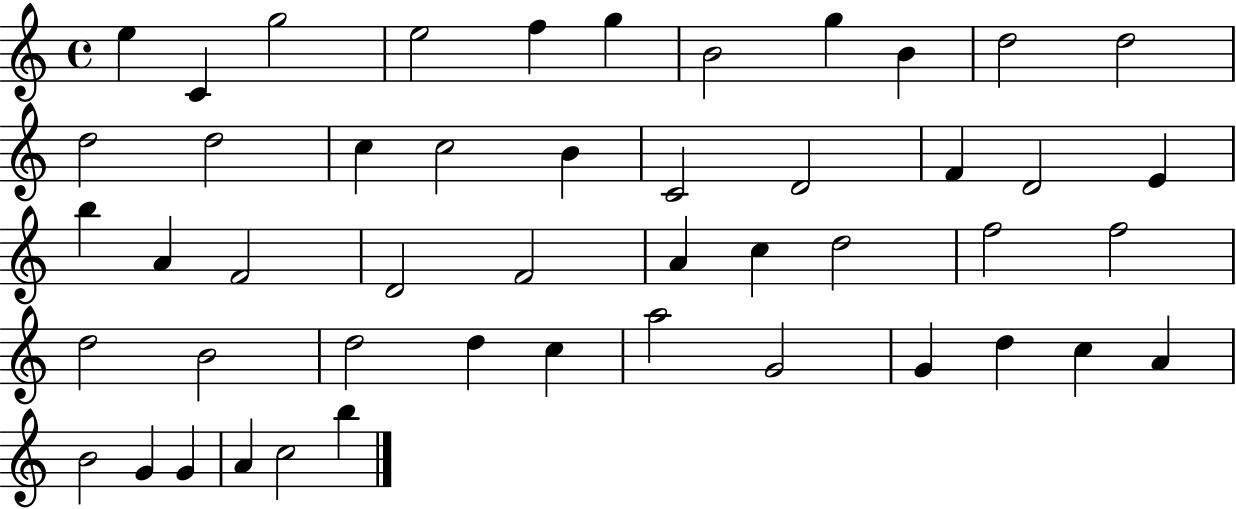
{
  \clef treble
  \time 4/4
  \defaultTimeSignature
  \key c \major
  e''4 c'4 g''2 | e''2 f''4 g''4 | b'2 g''4 b'4 | d''2 d''2 | \break d''2 d''2 | c''4 c''2 b'4 | c'2 d'2 | f'4 d'2 e'4 | \break b''4 a'4 f'2 | d'2 f'2 | a'4 c''4 d''2 | f''2 f''2 | \break d''2 b'2 | d''2 d''4 c''4 | a''2 g'2 | g'4 d''4 c''4 a'4 | \break b'2 g'4 g'4 | a'4 c''2 b''4 | \bar "|."
}